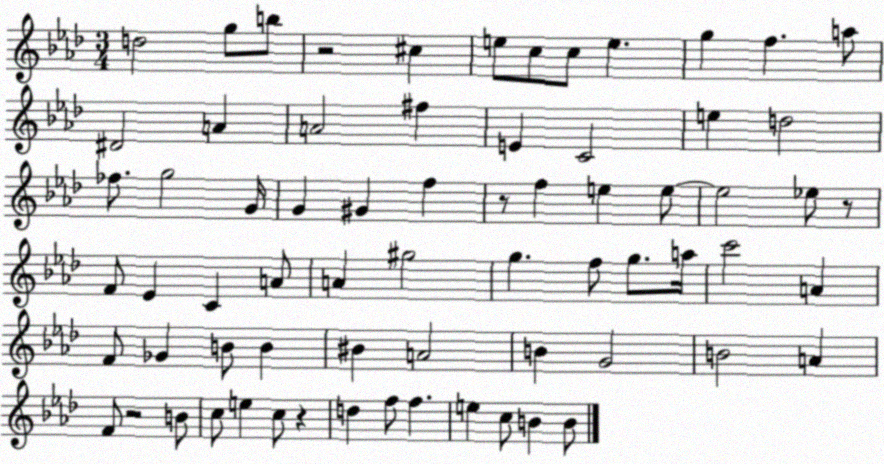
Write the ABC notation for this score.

X:1
T:
M:3/4
L:1/8
K:Ab
=d4 g =b | z4 ^c2 | =e c c =e3 | g2 f3 =a |
^D4 =A2 | =A4 ^f2 | =E2 C4 | =e2 =d4 |
_f3/2 g4 G/2 | G2 ^G2 f2 | z f2 =e2 =e- | =e4 _e z |
F E2 C2 =A | =A2 ^g4 | g3 f g3/2 =a/2 | c'4 =A2 |
F _G2 =B =B2 | ^B2 =A4 | =B2 G4 | =B4 =A2 |
F z4 =B | c =e2 c z2 | =d2 f f3 | =e2 c =B2 =B |]